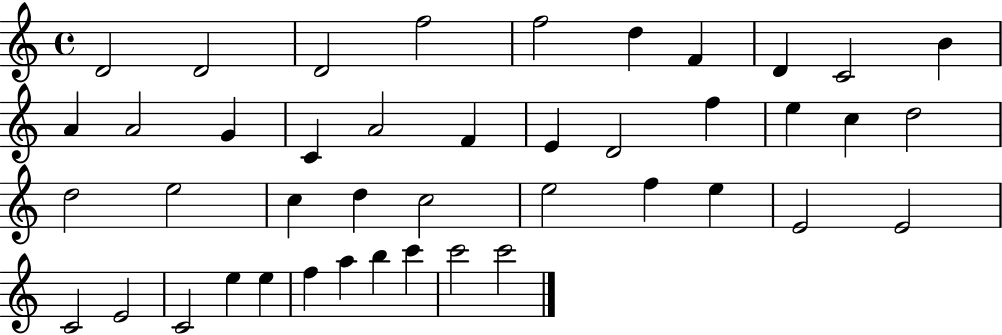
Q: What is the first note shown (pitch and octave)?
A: D4